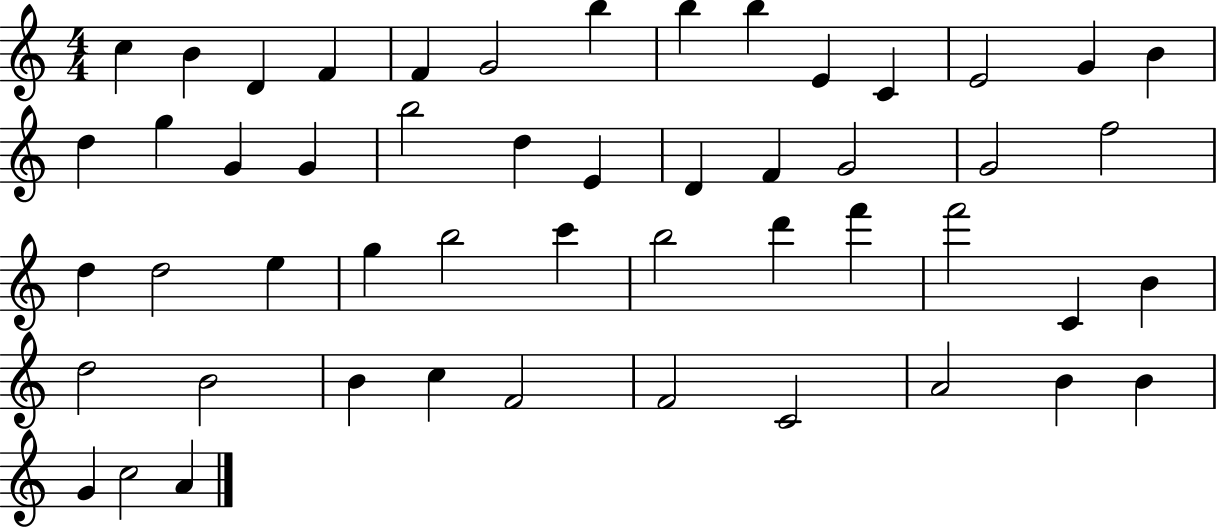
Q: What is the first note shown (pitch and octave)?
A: C5